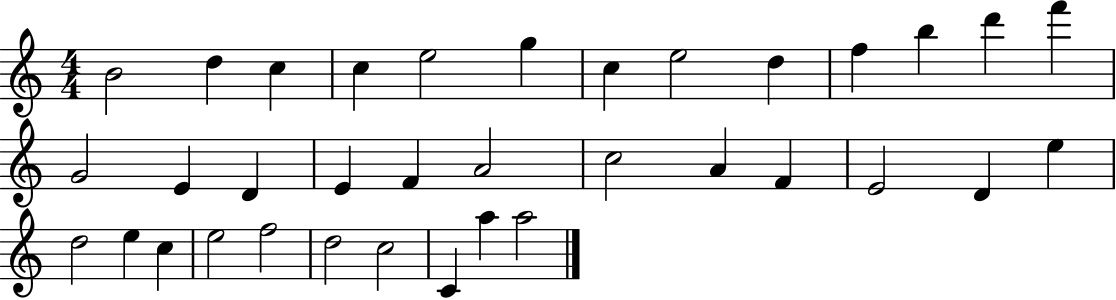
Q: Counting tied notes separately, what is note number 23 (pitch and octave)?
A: E4